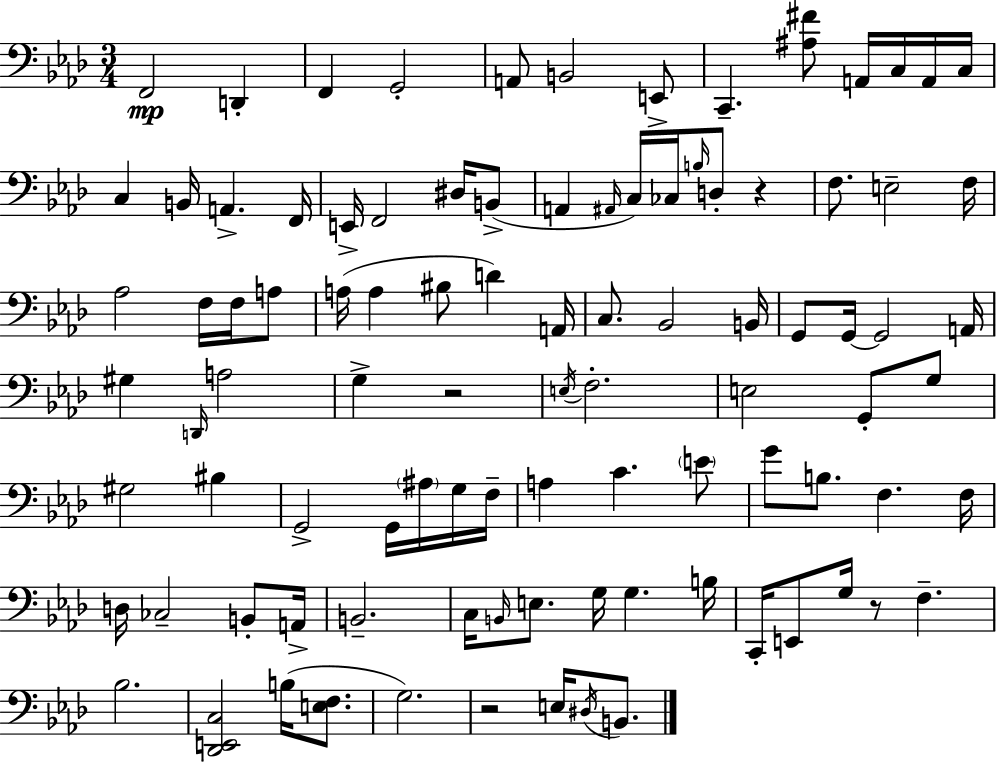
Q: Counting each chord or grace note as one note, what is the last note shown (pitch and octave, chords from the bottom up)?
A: B2